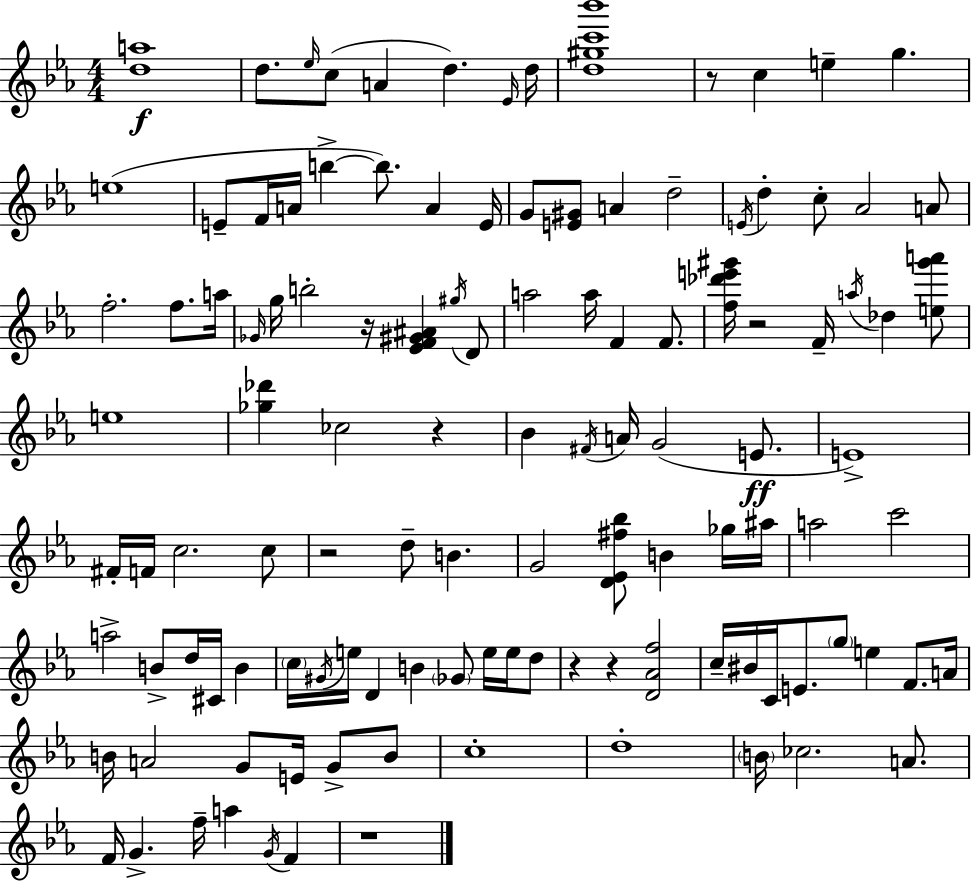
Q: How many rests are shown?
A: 8